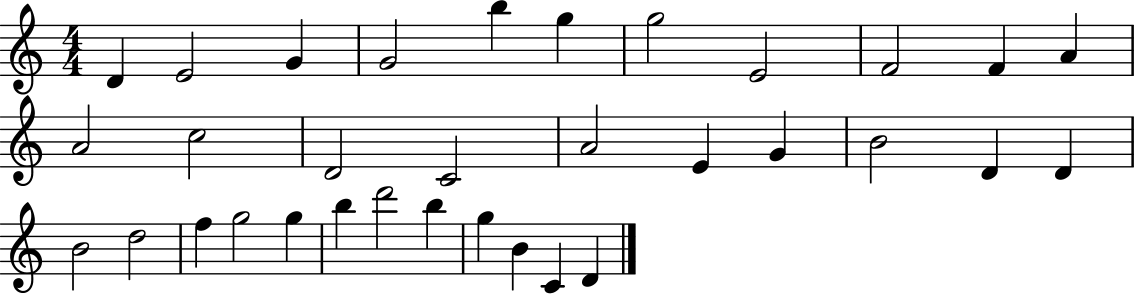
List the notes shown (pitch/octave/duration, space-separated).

D4/q E4/h G4/q G4/h B5/q G5/q G5/h E4/h F4/h F4/q A4/q A4/h C5/h D4/h C4/h A4/h E4/q G4/q B4/h D4/q D4/q B4/h D5/h F5/q G5/h G5/q B5/q D6/h B5/q G5/q B4/q C4/q D4/q